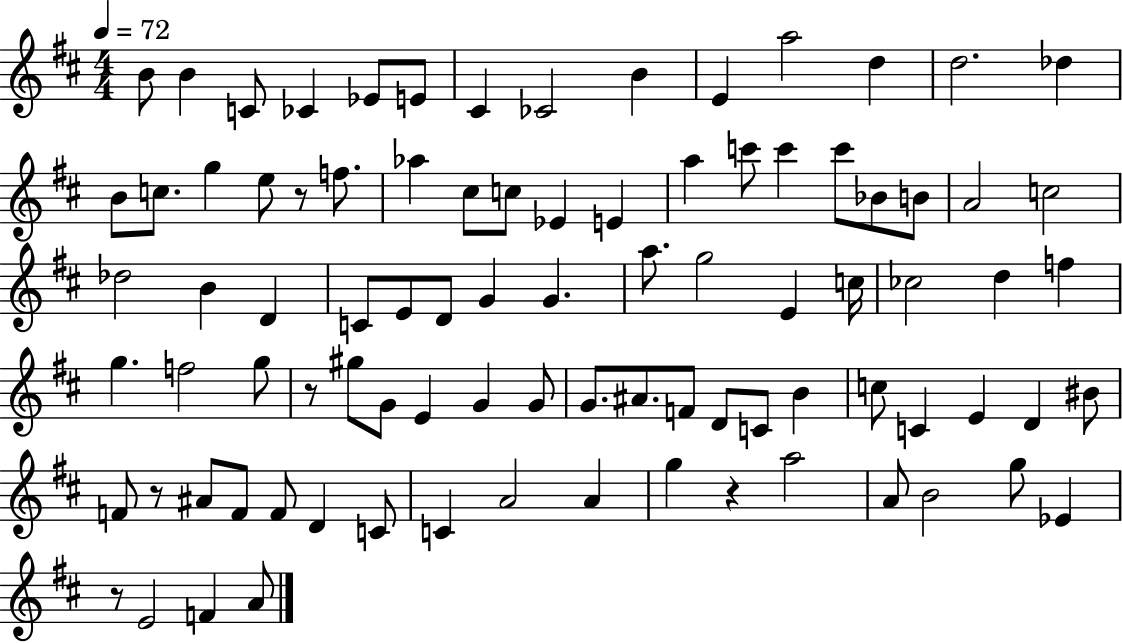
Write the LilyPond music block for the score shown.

{
  \clef treble
  \numericTimeSignature
  \time 4/4
  \key d \major
  \tempo 4 = 72
  b'8 b'4 c'8 ces'4 ees'8 e'8 | cis'4 ces'2 b'4 | e'4 a''2 d''4 | d''2. des''4 | \break b'8 c''8. g''4 e''8 r8 f''8. | aes''4 cis''8 c''8 ees'4 e'4 | a''4 c'''8 c'''4 c'''8 bes'8 b'8 | a'2 c''2 | \break des''2 b'4 d'4 | c'8 e'8 d'8 g'4 g'4. | a''8. g''2 e'4 c''16 | ces''2 d''4 f''4 | \break g''4. f''2 g''8 | r8 gis''8 g'8 e'4 g'4 g'8 | g'8. ais'8. f'8 d'8 c'8 b'4 | c''8 c'4 e'4 d'4 bis'8 | \break f'8 r8 ais'8 f'8 f'8 d'4 c'8 | c'4 a'2 a'4 | g''4 r4 a''2 | a'8 b'2 g''8 ees'4 | \break r8 e'2 f'4 a'8 | \bar "|."
}